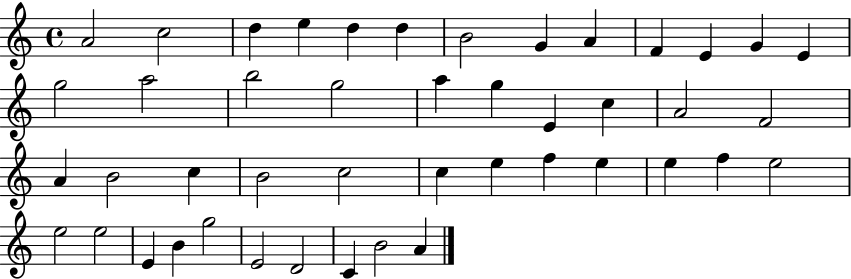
A4/h C5/h D5/q E5/q D5/q D5/q B4/h G4/q A4/q F4/q E4/q G4/q E4/q G5/h A5/h B5/h G5/h A5/q G5/q E4/q C5/q A4/h F4/h A4/q B4/h C5/q B4/h C5/h C5/q E5/q F5/q E5/q E5/q F5/q E5/h E5/h E5/h E4/q B4/q G5/h E4/h D4/h C4/q B4/h A4/q